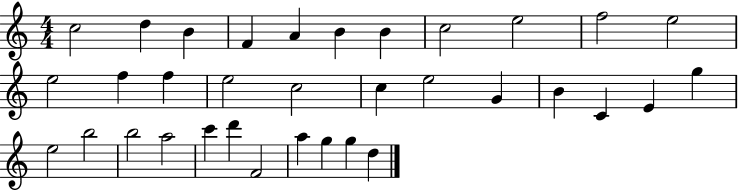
C5/h D5/q B4/q F4/q A4/q B4/q B4/q C5/h E5/h F5/h E5/h E5/h F5/q F5/q E5/h C5/h C5/q E5/h G4/q B4/q C4/q E4/q G5/q E5/h B5/h B5/h A5/h C6/q D6/q F4/h A5/q G5/q G5/q D5/q